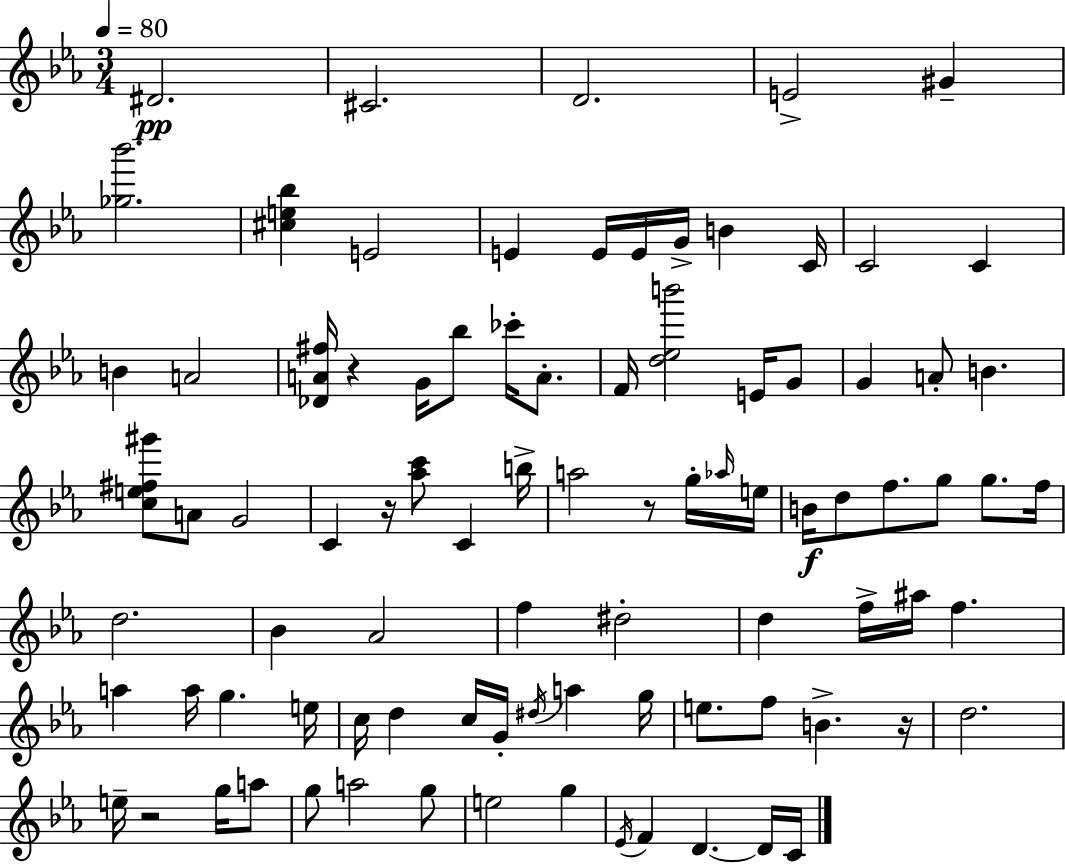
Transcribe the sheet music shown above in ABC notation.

X:1
T:
M:3/4
L:1/8
Q:1/4=80
K:Eb
!pp!^D6 | ^C6 | D6 | !accent!=E4 !tenuto!^G2 |
[_gb']6 | [^c=eb]2 =E4 | =E2 =E/2 =E/2 !accent!G/2 =B2 C/2 | C4 C2 |
=B2 =A4 | [_D=A^f]/2 z2 G/2 b ._c'/2 .=A3/2 | F/2 [de=b']4 =E/2 G | G2 .=A =B3 |
[c=e^f^g'] =A =G4 | C2 z/2 [ac'] C2 !accent!=b/2 | =a4 z .g/2 {_a/2} =e/2 | !f!=B/2 d f3/2 g g3/2 f/2 |
d6 | B2 A4 | f2 .^d4 | d2 !accent!f/2 ^a/2 f3 |
=a2 =a/2 g3 =e/2 | c/2 d2 c/2 .G/2 {/^d/2} =a2 g/2 | =e3/2 f !accent!=B3 z/2 | d6 |
!tenuto!=e/2 z4 g/2 =a | g =a4 g | =e4 g2 | {/E/2} F2 D3- D/2 C/2 |]